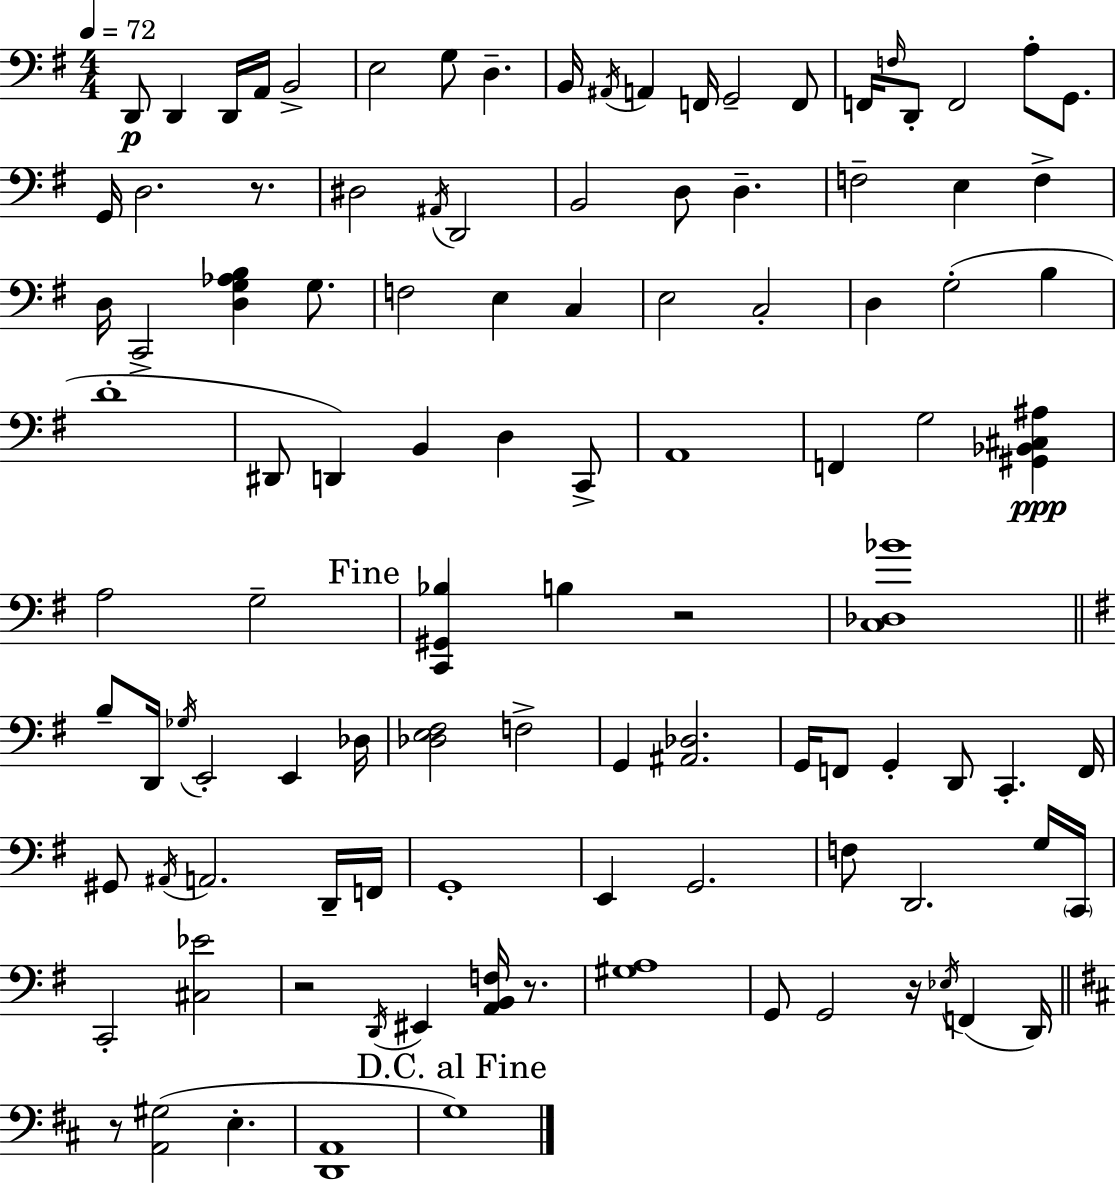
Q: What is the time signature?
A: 4/4